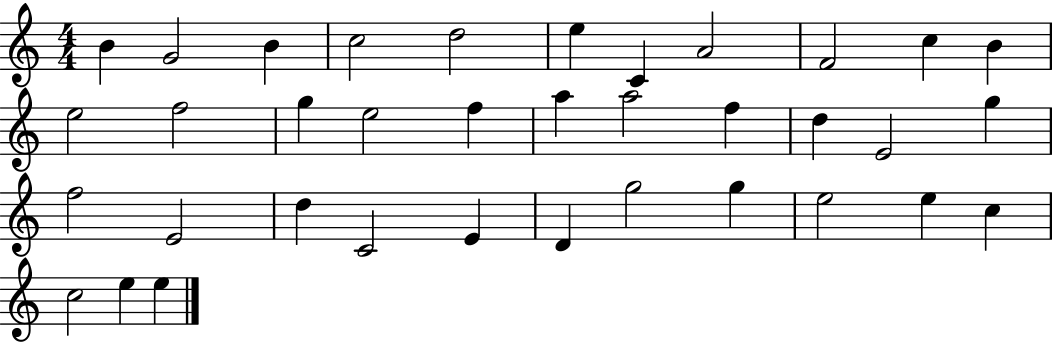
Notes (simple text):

B4/q G4/h B4/q C5/h D5/h E5/q C4/q A4/h F4/h C5/q B4/q E5/h F5/h G5/q E5/h F5/q A5/q A5/h F5/q D5/q E4/h G5/q F5/h E4/h D5/q C4/h E4/q D4/q G5/h G5/q E5/h E5/q C5/q C5/h E5/q E5/q